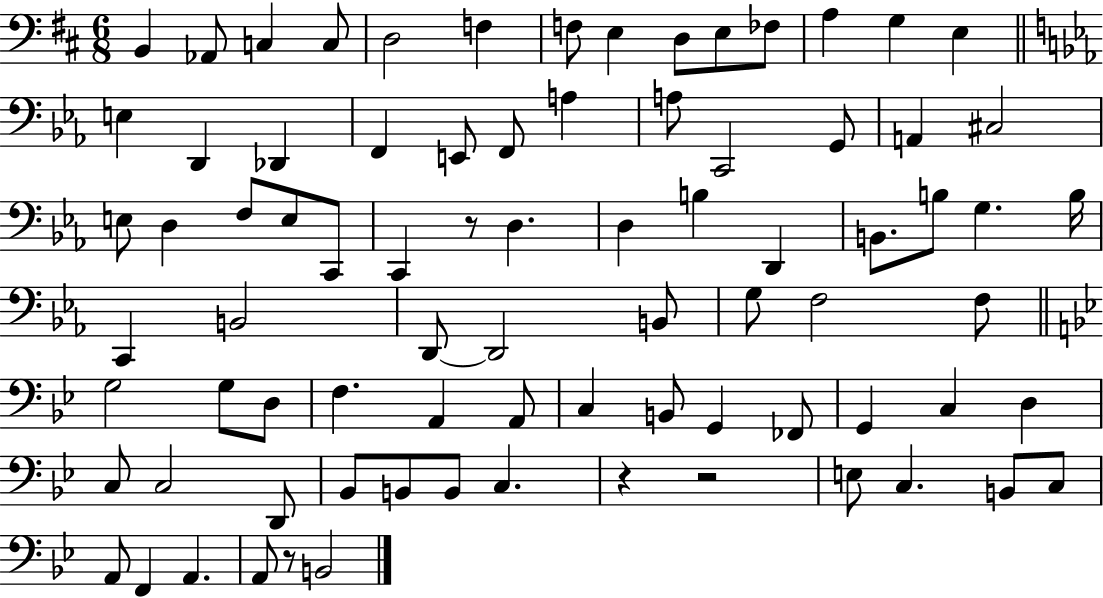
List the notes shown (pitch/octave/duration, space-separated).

B2/q Ab2/e C3/q C3/e D3/h F3/q F3/e E3/q D3/e E3/e Fb3/e A3/q G3/q E3/q E3/q D2/q Db2/q F2/q E2/e F2/e A3/q A3/e C2/h G2/e A2/q C#3/h E3/e D3/q F3/e E3/e C2/e C2/q R/e D3/q. D3/q B3/q D2/q B2/e. B3/e G3/q. B3/s C2/q B2/h D2/e D2/h B2/e G3/e F3/h F3/e G3/h G3/e D3/e F3/q. A2/q A2/e C3/q B2/e G2/q Fb2/e G2/q C3/q D3/q C3/e C3/h D2/e Bb2/e B2/e B2/e C3/q. R/q R/h E3/e C3/q. B2/e C3/e A2/e F2/q A2/q. A2/e R/e B2/h